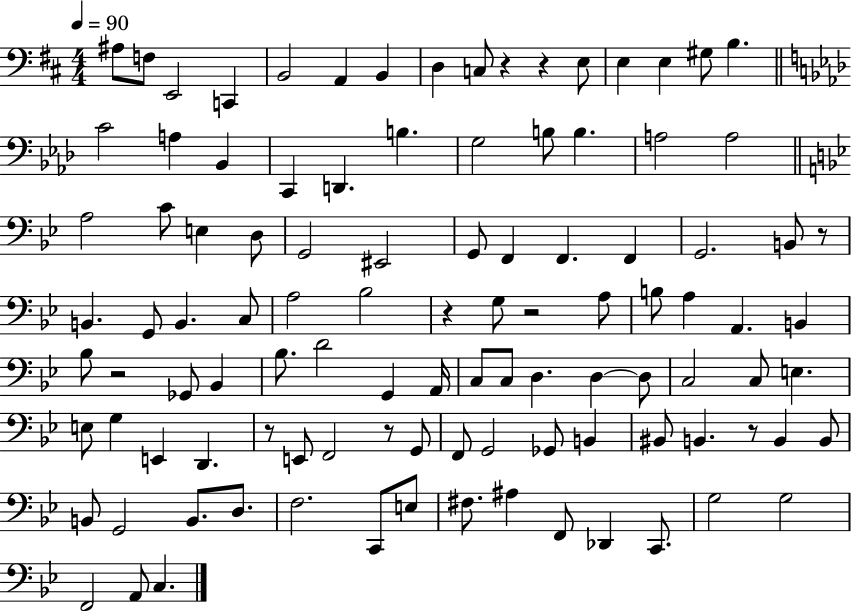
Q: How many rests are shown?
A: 9